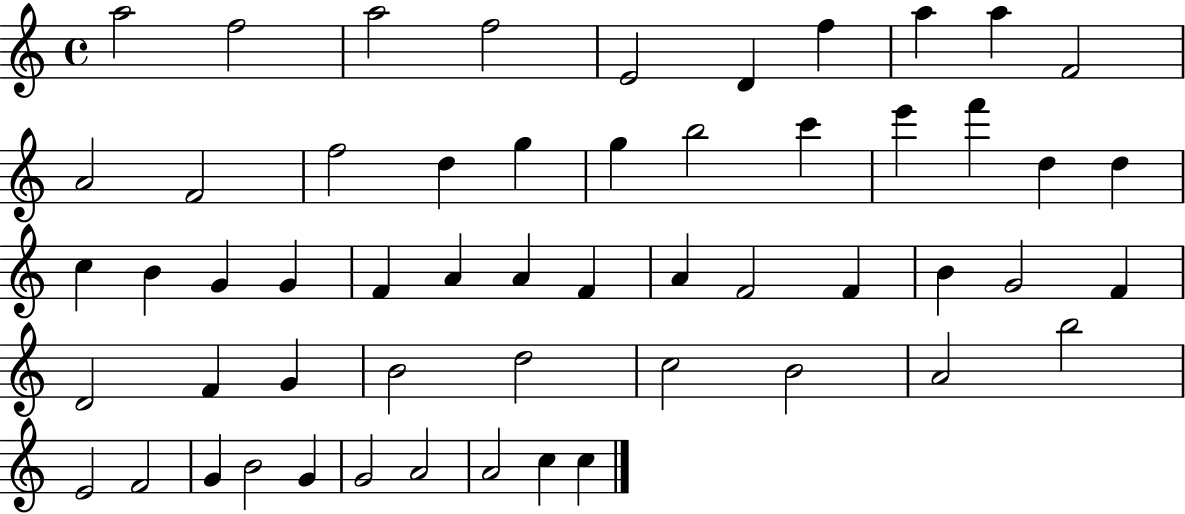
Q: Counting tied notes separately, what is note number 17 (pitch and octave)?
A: B5